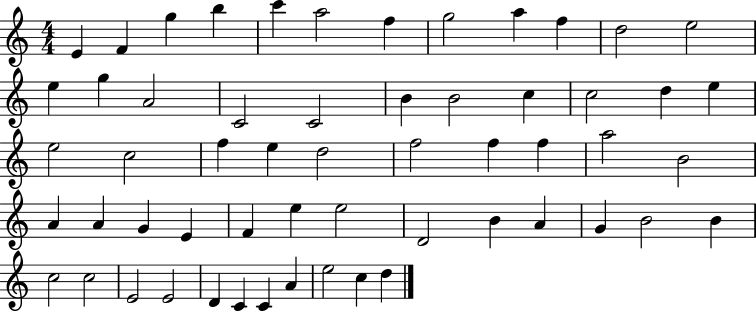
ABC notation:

X:1
T:
M:4/4
L:1/8
K:C
E2 F2 g2 b2 | c'2 a4 f2 | g4 a2 f2 | d4 e4 |
e2 g2 A4 | C4 C4 | B2 B4 c2 | c4 d2 e2 |
e4 c4 | f2 e2 d4 | f4 f2 f2 | a4 B4 |
A2 A2 G2 E2 | F2 e2 e4 | D4 B2 A2 | G2 B4 B2 |
c4 c4 | E4 E4 | D2 C2 C2 A2 | e4 c2 d2 |]